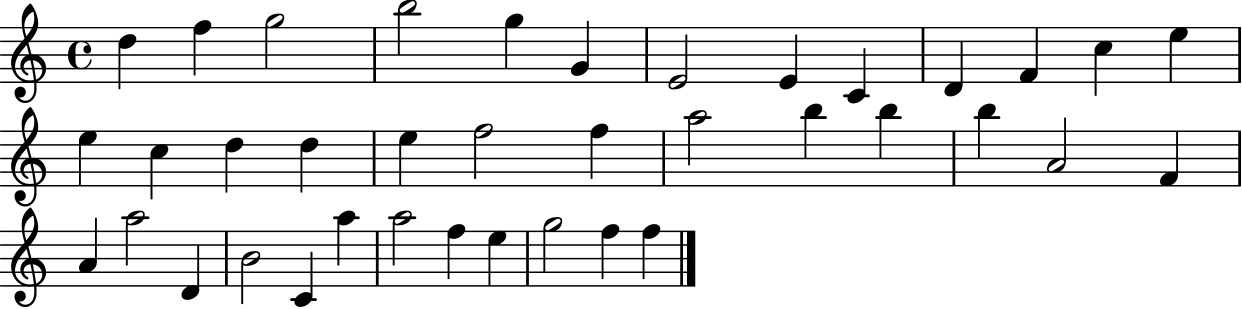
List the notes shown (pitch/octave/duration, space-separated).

D5/q F5/q G5/h B5/h G5/q G4/q E4/h E4/q C4/q D4/q F4/q C5/q E5/q E5/q C5/q D5/q D5/q E5/q F5/h F5/q A5/h B5/q B5/q B5/q A4/h F4/q A4/q A5/h D4/q B4/h C4/q A5/q A5/h F5/q E5/q G5/h F5/q F5/q